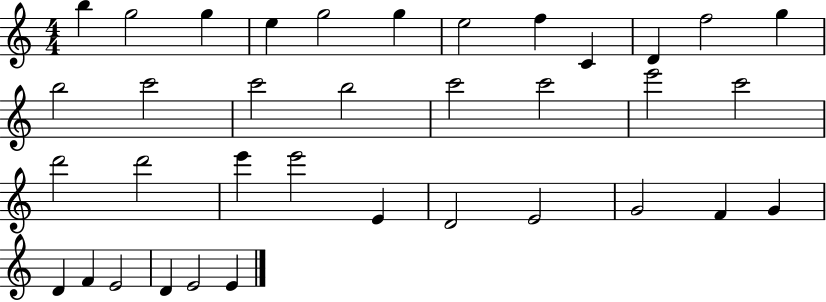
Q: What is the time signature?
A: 4/4